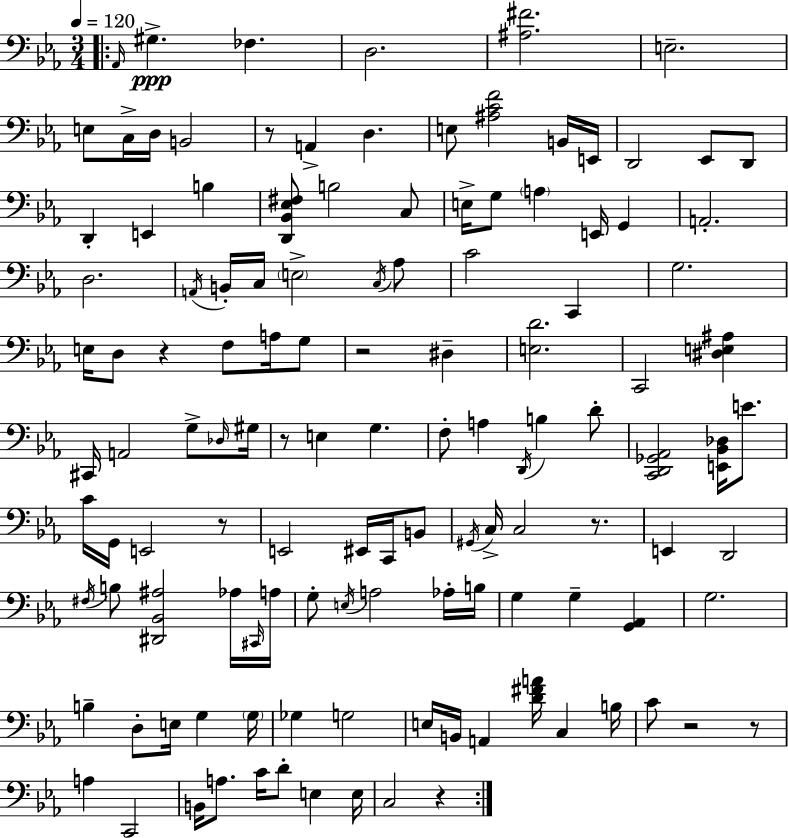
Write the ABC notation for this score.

X:1
T:
M:3/4
L:1/8
Q:1/4=120
K:Eb clef=bass
|: {A,,/2} !ppp!!accent!^G,3 _F,3 | D,6 | [^A,^F]6 | !tenuto!=E,6 |
=E, !accent!C,/2 D,/2 =B,,4 | z !accent!=A,,2 D,3 | =E, [^A,CF]4 =B,,/2 =E,,/2 | D,,4 E,, D,, |
.D,,2 =E,,2 =B,2 | [D,,B,,E,^F,] =B,4 C, | !accent!=E,/2 G, =A,2 =E,,/2 G,,2 | .=A,,6 |
D,6 | {/=A,,/2} .=B,,/2 C,/2 !accent!=E,4 {/C,/2} _A, | C4 C,,2 | G,6 |
=E,/2 D, z2 F, =A,/2 G, | z4 !tenuto!^D,2 | [=E,D]6 | C,,4 [^D,=E,^A,]2 |
^C,,/2 =A,,4 !accent!G, {_D,/2} ^G,/2 | z =E,2 G,3 | .F, =A,2 {/D,,/2} =B,2 .D | [C,,D,,_G,,A,,]4 [=E,,B,,_D,]/2 =E3/2 |
C/2 G,,/2 =E,,4 z | =E,,4 ^E,,/2 C,,/2 =B,, | {/^G,,/2} !accent!C,/2 C,4 z3/2 | =E,,2 D,,4 |
{/^F,/2} =B, [^D,,_B,,^A,]4 _A,/2 {^C,,/2} =A,/2 | .G, {/=E,/2} =A,4 ._A,/2 =B,/2 | G,2 !tenuto!G,2 [G,,A,,]2 | G,6 |
!tenuto!=B,2 .D, =E,/2 G,2 G,/2 | _G,2 =G,4 | =E,/2 =B,,/2 =A,,2 [D^F=A]/2 C,2 =B,/2 | C z4 z |
=A,2 C,,4 | =B,,/2 =A,3/2 C/2 .D =E,2 =E,/2 | C,4 z2 :|